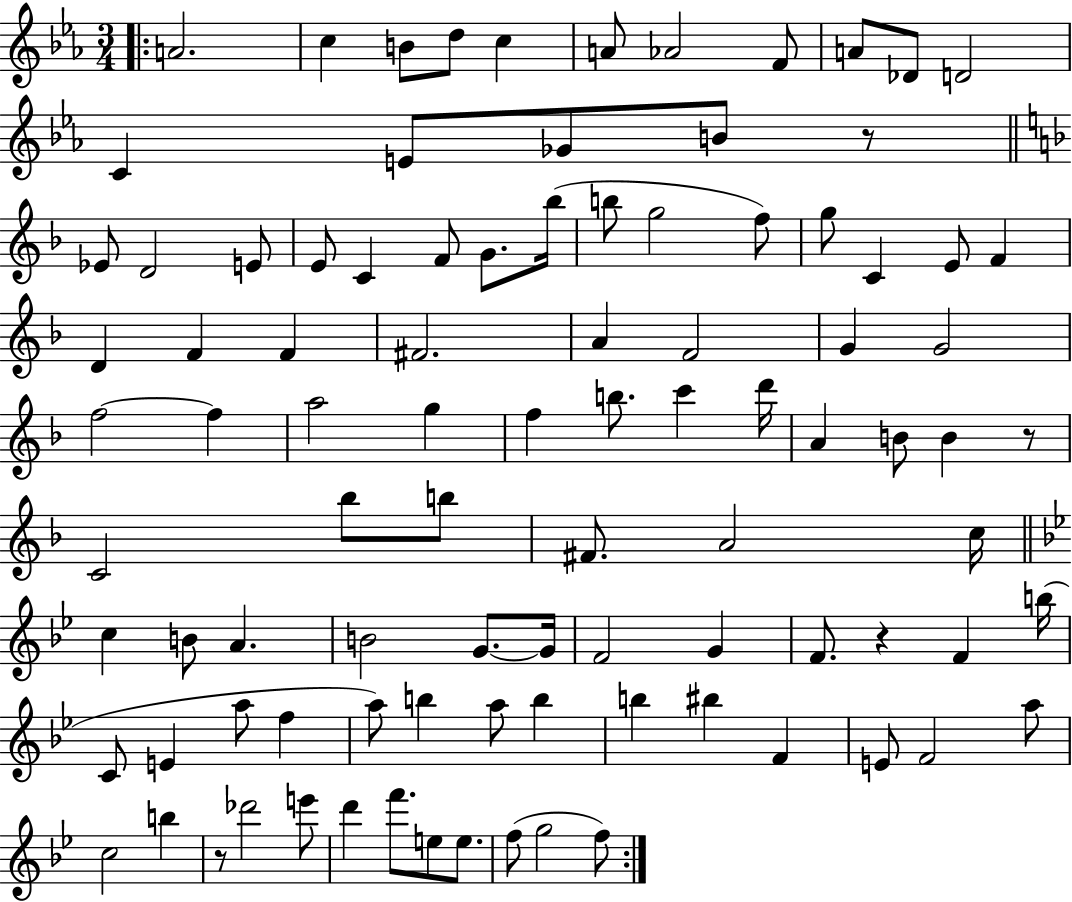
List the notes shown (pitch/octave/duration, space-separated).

A4/h. C5/q B4/e D5/e C5/q A4/e Ab4/h F4/e A4/e Db4/e D4/h C4/q E4/e Gb4/e B4/e R/e Eb4/e D4/h E4/e E4/e C4/q F4/e G4/e. Bb5/s B5/e G5/h F5/e G5/e C4/q E4/e F4/q D4/q F4/q F4/q F#4/h. A4/q F4/h G4/q G4/h F5/h F5/q A5/h G5/q F5/q B5/e. C6/q D6/s A4/q B4/e B4/q R/e C4/h Bb5/e B5/e F#4/e. A4/h C5/s C5/q B4/e A4/q. B4/h G4/e. G4/s F4/h G4/q F4/e. R/q F4/q B5/s C4/e E4/q A5/e F5/q A5/e B5/q A5/e B5/q B5/q B#5/q F4/q E4/e F4/h A5/e C5/h B5/q R/e Db6/h E6/e D6/q F6/e. E5/e E5/e. F5/e G5/h F5/e